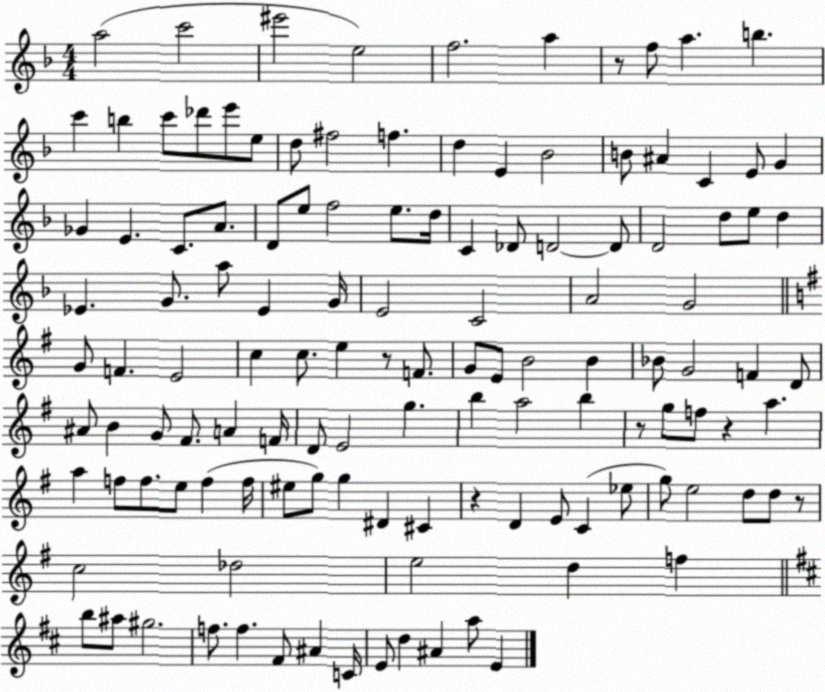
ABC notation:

X:1
T:
M:4/4
L:1/8
K:F
(a4 c'4 | ^e'4 =e4) | f6 a2 | z f a3 =b3 |
c'2 =b2 c' _d' e' e | d ^f4 =f3 | d2 E2 B4 | =B ^A2 C2 E G2 |
_G2 E3 C3/2 A3/2 | D e f4 e3/2 d/2 | C2 _D =D4- =D | D4 d e d2 |
_E3 G3/2 a _E2 G/2 | E4 C4 | A4 G4 ||
K:G
G =F3 E4 | c2 c3/2 e2 z =F3/2 | G E B4 B2 | _B G4 =F2 D |
^A B2 G F3/2 =A2 =F/2 | D E4 g3 | b2 a4 b2 | z g =f z2 a3 |
a2 =f =f3/2 e (=f2 =f/2 | ^e g) g2 ^D2 ^C2 | z2 D2 E (C2 _e | g) e4 d d z |
c4 _d4 | e4 d2 =f2 ||
K:D
b ^a ^g6 | =f3/2 =f3 ^F ^A2 =C/2 | E d2 ^A2 =a E2 |]